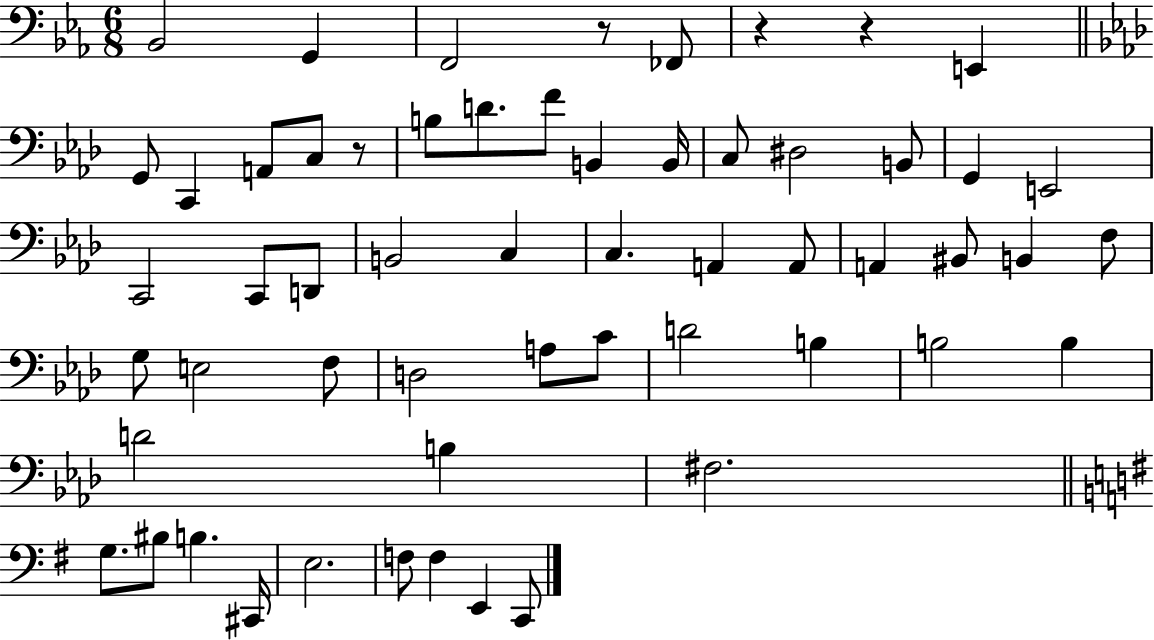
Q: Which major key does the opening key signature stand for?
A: Eb major